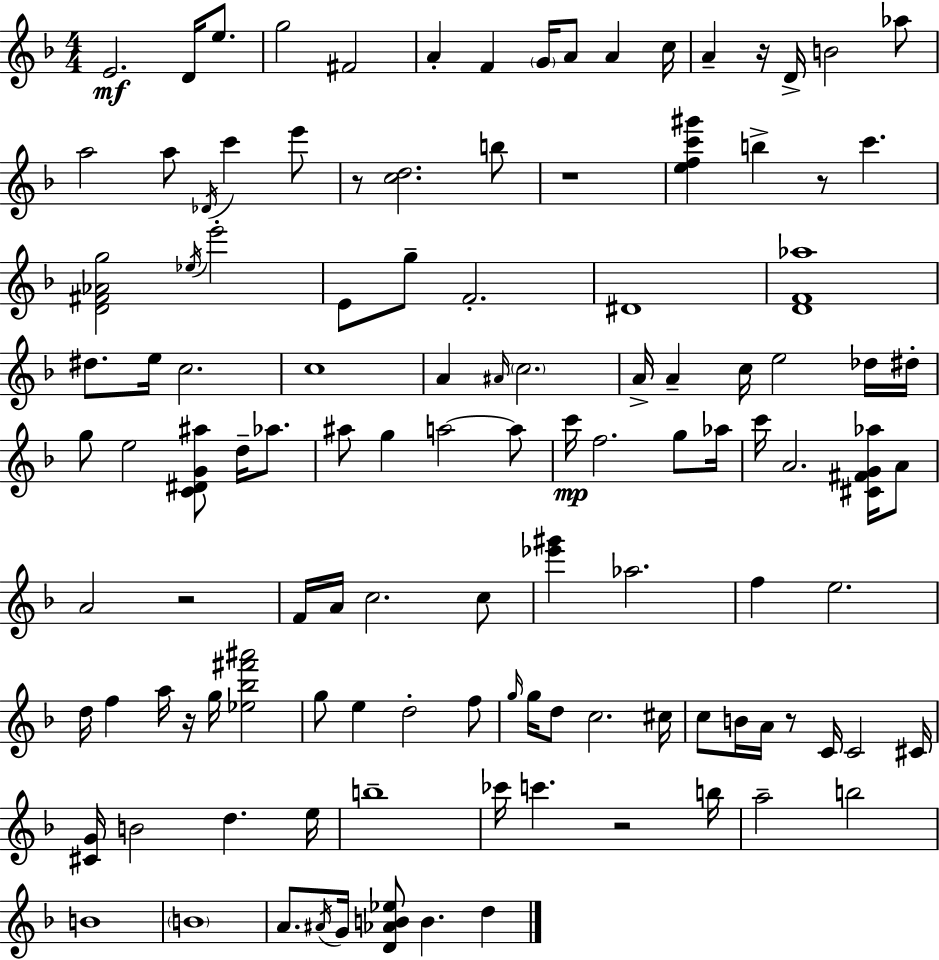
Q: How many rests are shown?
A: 8